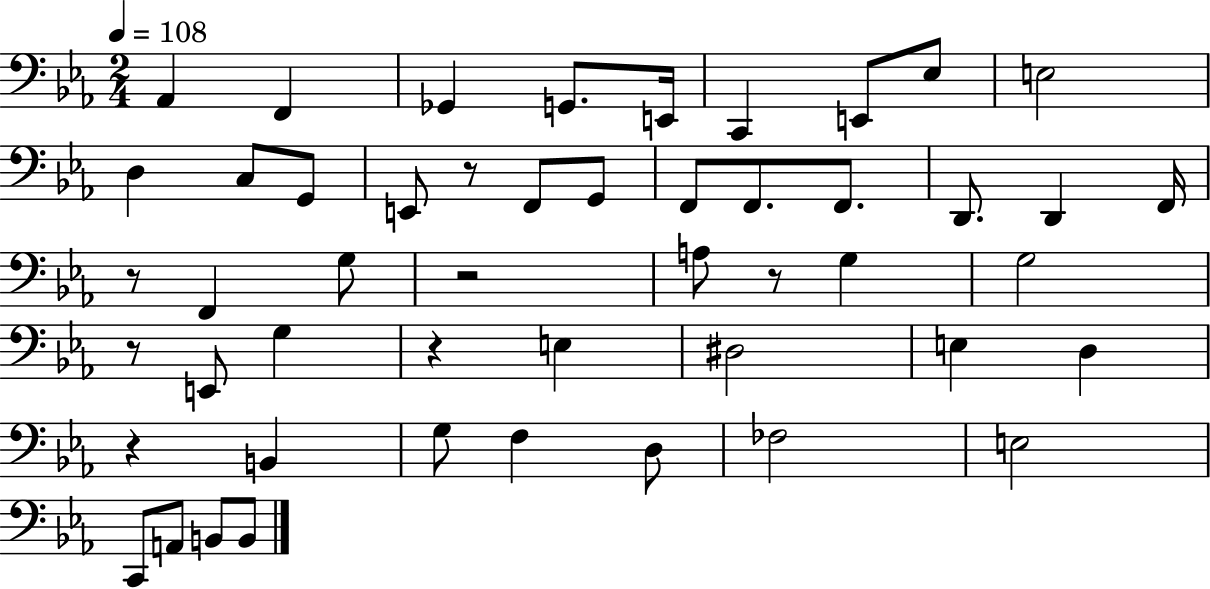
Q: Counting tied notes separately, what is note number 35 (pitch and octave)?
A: F3